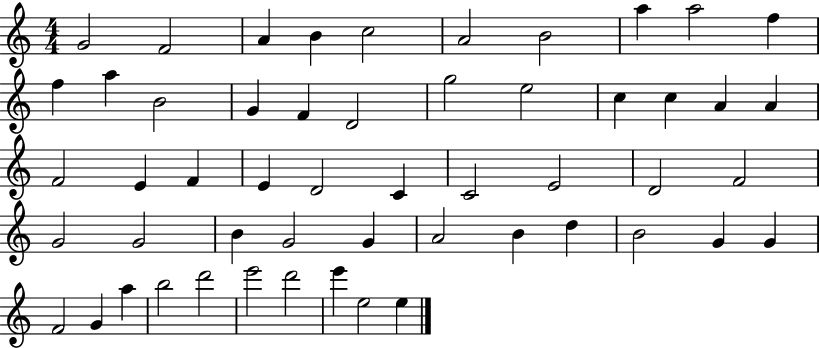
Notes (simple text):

G4/h F4/h A4/q B4/q C5/h A4/h B4/h A5/q A5/h F5/q F5/q A5/q B4/h G4/q F4/q D4/h G5/h E5/h C5/q C5/q A4/q A4/q F4/h E4/q F4/q E4/q D4/h C4/q C4/h E4/h D4/h F4/h G4/h G4/h B4/q G4/h G4/q A4/h B4/q D5/q B4/h G4/q G4/q F4/h G4/q A5/q B5/h D6/h E6/h D6/h E6/q E5/h E5/q